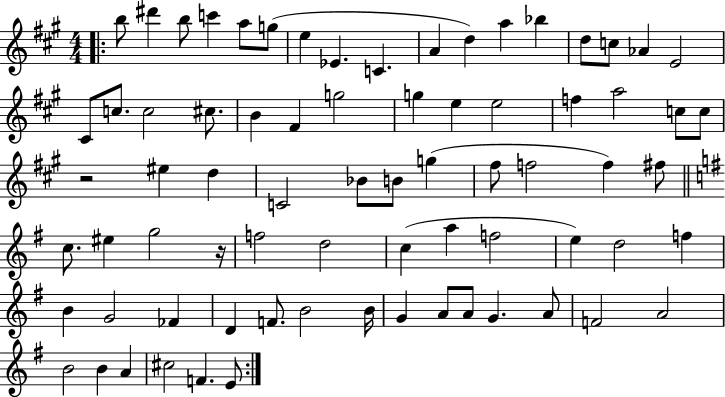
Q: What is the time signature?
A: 4/4